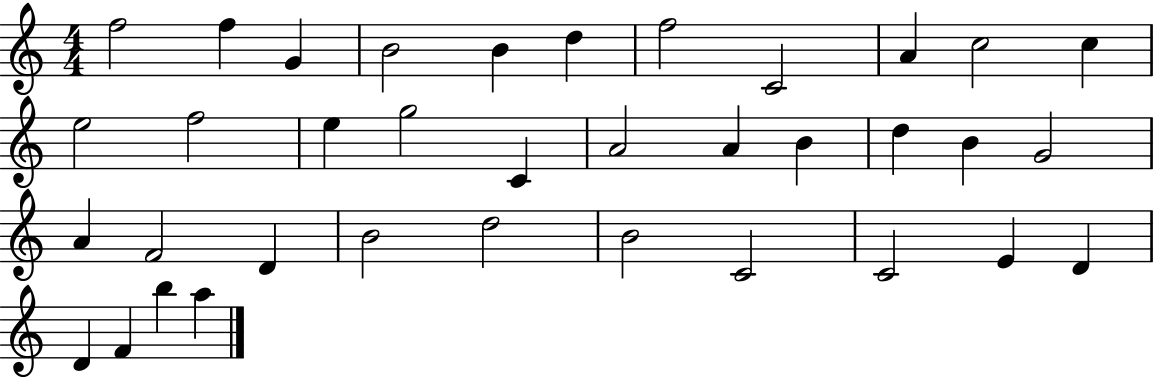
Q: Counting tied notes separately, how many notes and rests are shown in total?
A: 36